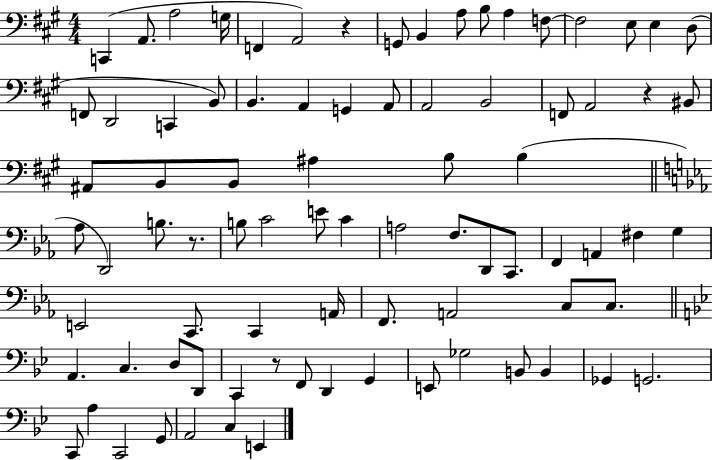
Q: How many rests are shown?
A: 4